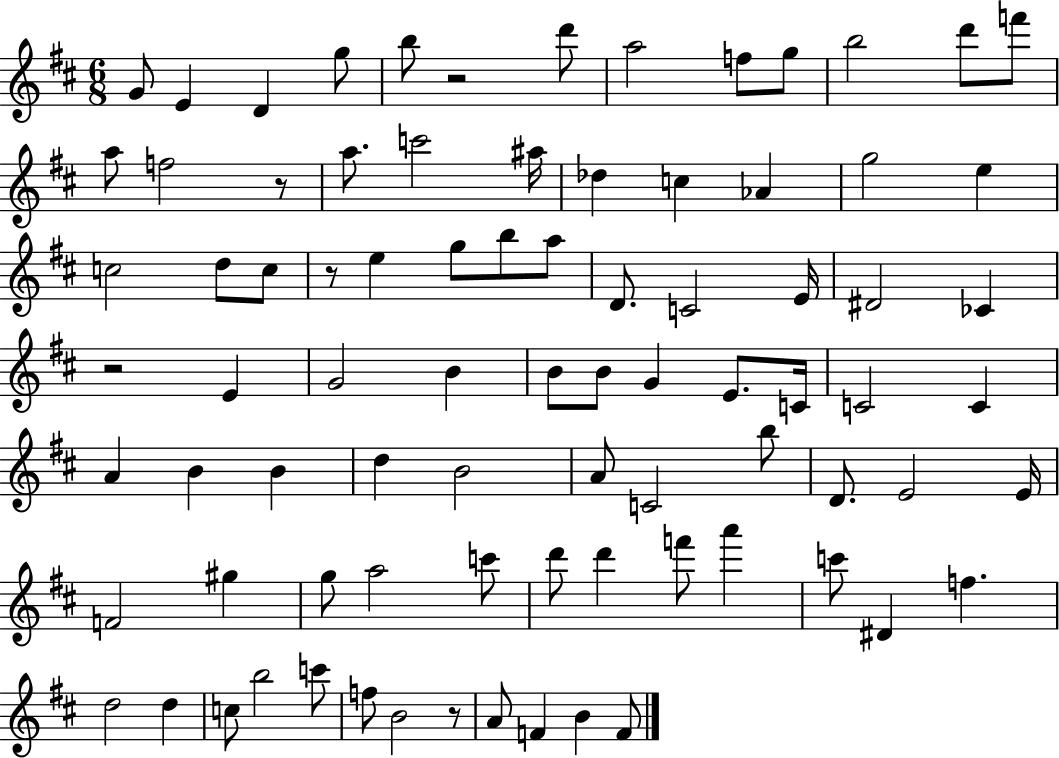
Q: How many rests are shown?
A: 5